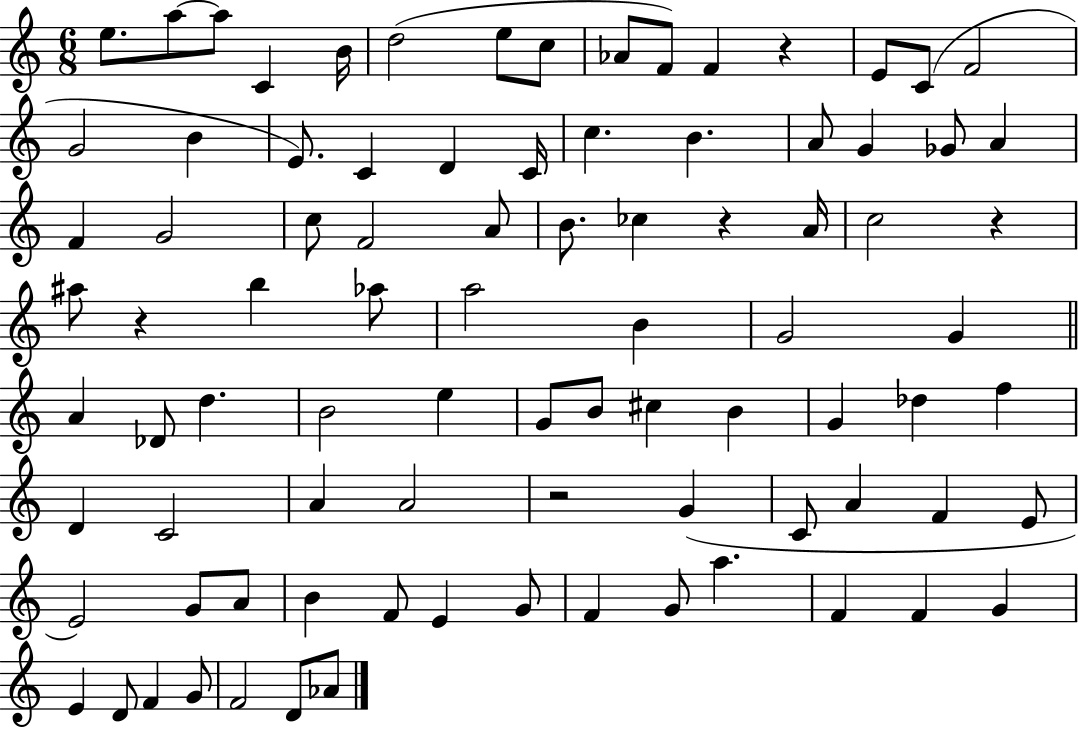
E5/e. A5/e A5/e C4/q B4/s D5/h E5/e C5/e Ab4/e F4/e F4/q R/q E4/e C4/e F4/h G4/h B4/q E4/e. C4/q D4/q C4/s C5/q. B4/q. A4/e G4/q Gb4/e A4/q F4/q G4/h C5/e F4/h A4/e B4/e. Cb5/q R/q A4/s C5/h R/q A#5/e R/q B5/q Ab5/e A5/h B4/q G4/h G4/q A4/q Db4/e D5/q. B4/h E5/q G4/e B4/e C#5/q B4/q G4/q Db5/q F5/q D4/q C4/h A4/q A4/h R/h G4/q C4/e A4/q F4/q E4/e E4/h G4/e A4/e B4/q F4/e E4/q G4/e F4/q G4/e A5/q. F4/q F4/q G4/q E4/q D4/e F4/q G4/e F4/h D4/e Ab4/e